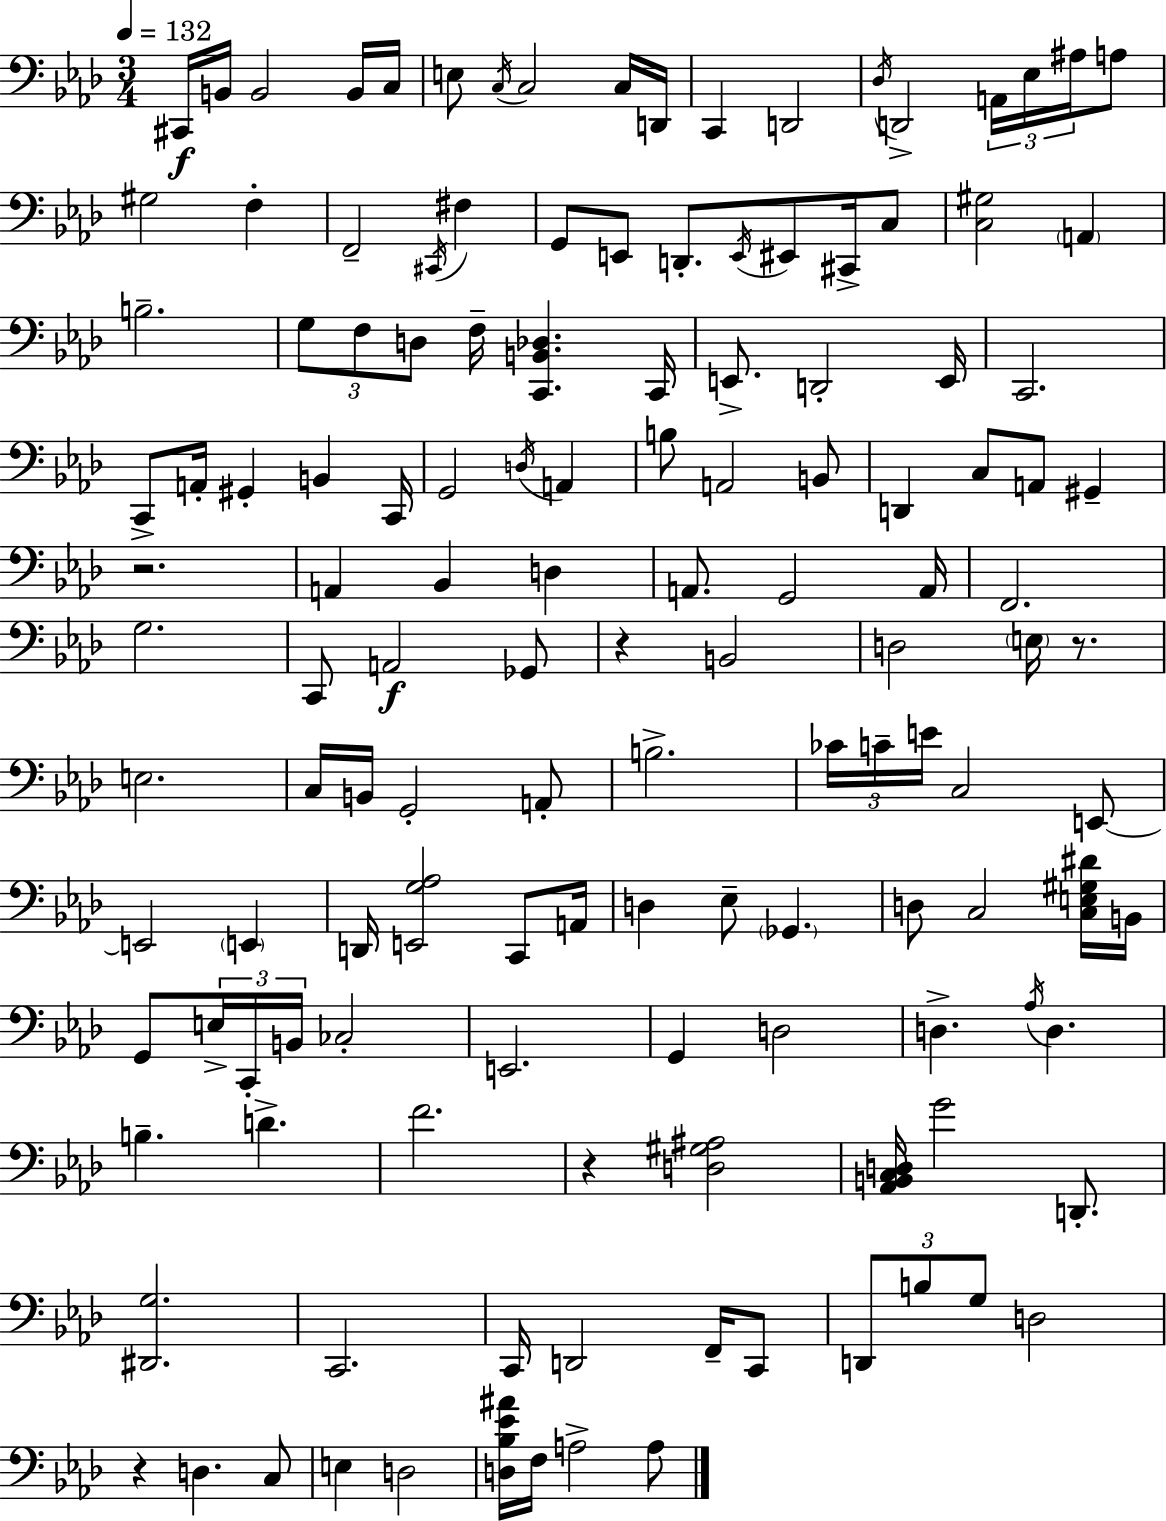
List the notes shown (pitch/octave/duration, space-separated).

C#2/s B2/s B2/h B2/s C3/s E3/e {C3/s} C3/h C3/s D2/s C2/q D2/h {Db3/s} D2/h 3(A2/s Eb3/s A#3/s) A3/e G#3/h F3/q F2/h {C#2/s} F#3/q G2/e E2/e D2/e. {E2/s} E#2/e C#2/s C3/e [C3,G#3]/h A2/q B3/h. 3(G3/e F3/e D3/e) F3/s [C2,B2,Db3]/q. C2/s E2/e. D2/h E2/s C2/h. C2/e A2/s G#2/q B2/q C2/s G2/h {D3/s} A2/q B3/e A2/h B2/e D2/q C3/e A2/e G#2/q R/h. A2/q Bb2/q D3/q A2/e. G2/h A2/s F2/h. G3/h. C2/e A2/h Gb2/e R/q B2/h D3/h E3/s R/e. E3/h. C3/s B2/s G2/h A2/e B3/h. 3(Cb4/s C4/s E4/s) C3/h E2/e E2/h E2/q D2/s [E2,G3,Ab3]/h C2/e A2/s D3/q Eb3/e Gb2/q. D3/e C3/h [C3,E3,G#3,D#4]/s B2/s G2/e 3(E3/s C2/s B2/s) Cb3/h E2/h. G2/q D3/h D3/q. {Ab3/s} D3/q. B3/q. D4/q. F4/h. R/q [D3,G#3,A#3]/h [Ab2,B2,C3,D3]/s G4/h D2/e. [D#2,G3]/h. C2/h. C2/s D2/h F2/s C2/e 3(D2/e B3/e G3/e) D3/h R/q D3/q. C3/e E3/q D3/h [D3,Bb3,Eb4,A#4]/s F3/s A3/h A3/e